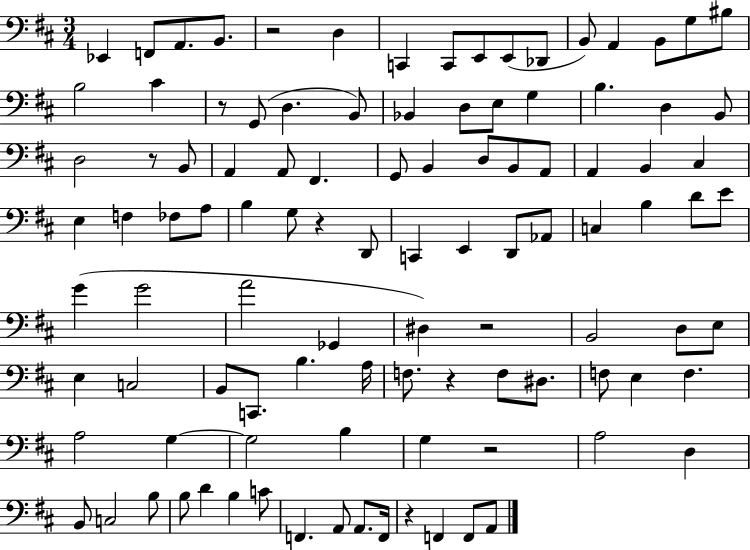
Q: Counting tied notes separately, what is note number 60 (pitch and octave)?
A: D#3